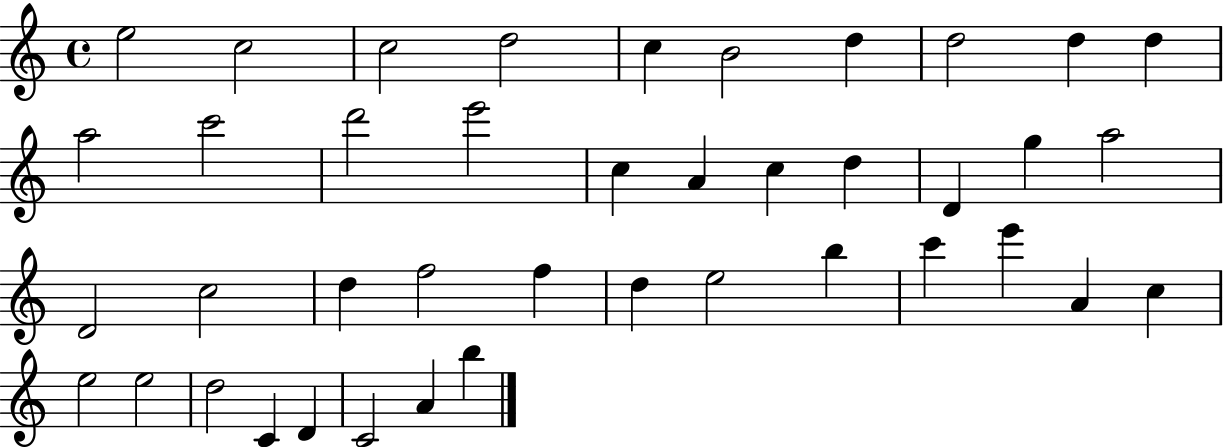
E5/h C5/h C5/h D5/h C5/q B4/h D5/q D5/h D5/q D5/q A5/h C6/h D6/h E6/h C5/q A4/q C5/q D5/q D4/q G5/q A5/h D4/h C5/h D5/q F5/h F5/q D5/q E5/h B5/q C6/q E6/q A4/q C5/q E5/h E5/h D5/h C4/q D4/q C4/h A4/q B5/q